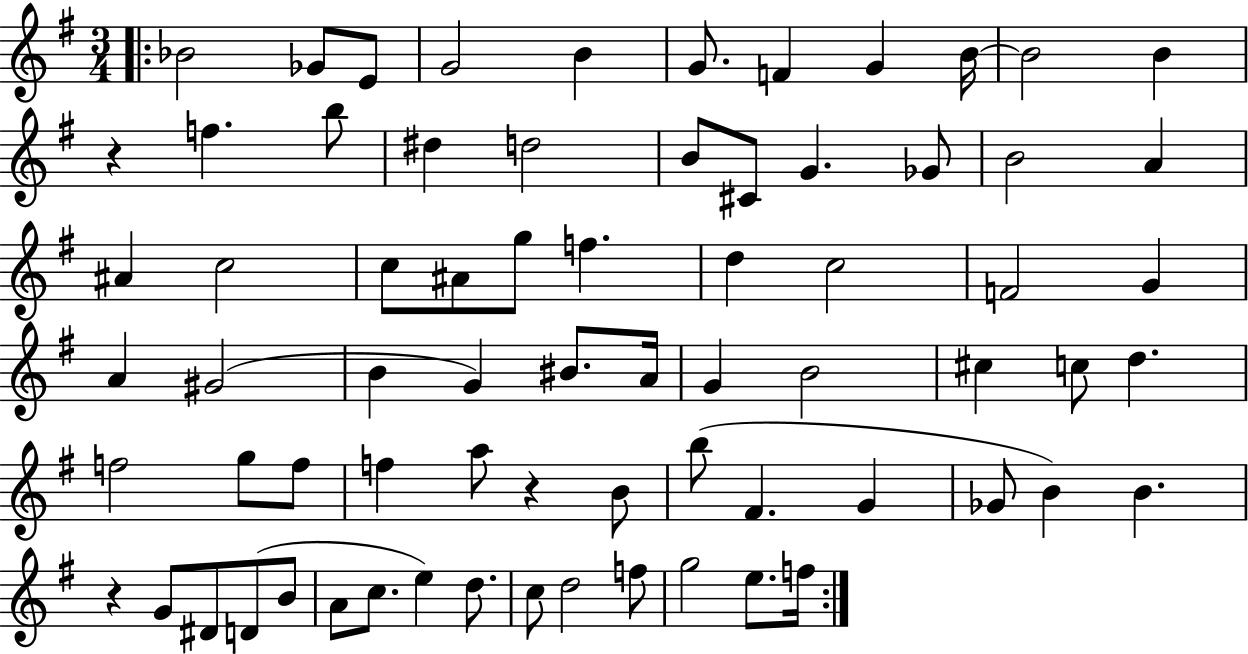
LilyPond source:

{
  \clef treble
  \numericTimeSignature
  \time 3/4
  \key g \major
  \repeat volta 2 { \bar ".|:" bes'2 ges'8 e'8 | g'2 b'4 | g'8. f'4 g'4 b'16~ | b'2 b'4 | \break r4 f''4. b''8 | dis''4 d''2 | b'8 cis'8 g'4. ges'8 | b'2 a'4 | \break ais'4 c''2 | c''8 ais'8 g''8 f''4. | d''4 c''2 | f'2 g'4 | \break a'4 gis'2( | b'4 g'4) bis'8. a'16 | g'4 b'2 | cis''4 c''8 d''4. | \break f''2 g''8 f''8 | f''4 a''8 r4 b'8 | b''8( fis'4. g'4 | ges'8 b'4) b'4. | \break r4 g'8 dis'8 d'8( b'8 | a'8 c''8. e''4) d''8. | c''8 d''2 f''8 | g''2 e''8. f''16 | \break }
}